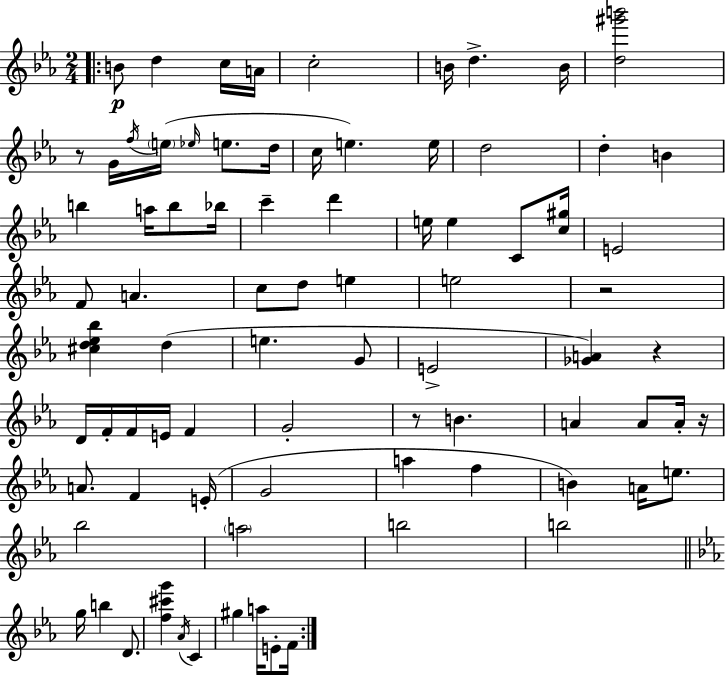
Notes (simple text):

B4/e D5/q C5/s A4/s C5/h B4/s D5/q. B4/s [D5,G#6,B6]/h R/e G4/s {F5/s} E5/s {Eb5/s} E5/e. D5/s C5/s E5/q. E5/s D5/h D5/q B4/q B5/q A5/s B5/e Bb5/s C6/q D6/q E5/s E5/q C4/e [C5,G#5]/s E4/h F4/e A4/q. C5/e D5/e E5/q E5/h R/h [C#5,D5,Eb5,Bb5]/q D5/q E5/q. G4/e E4/h [Gb4,A4]/q R/q D4/s F4/s F4/s E4/s F4/q G4/h R/e B4/q. A4/q A4/e A4/s R/s A4/e. F4/q E4/s G4/h A5/q F5/q B4/q A4/s E5/e. Bb5/h A5/h B5/h B5/h G5/s B5/q D4/e. [F5,C#6,G6]/q {Ab4/s} C4/q G#5/q A5/s E4/e F4/s